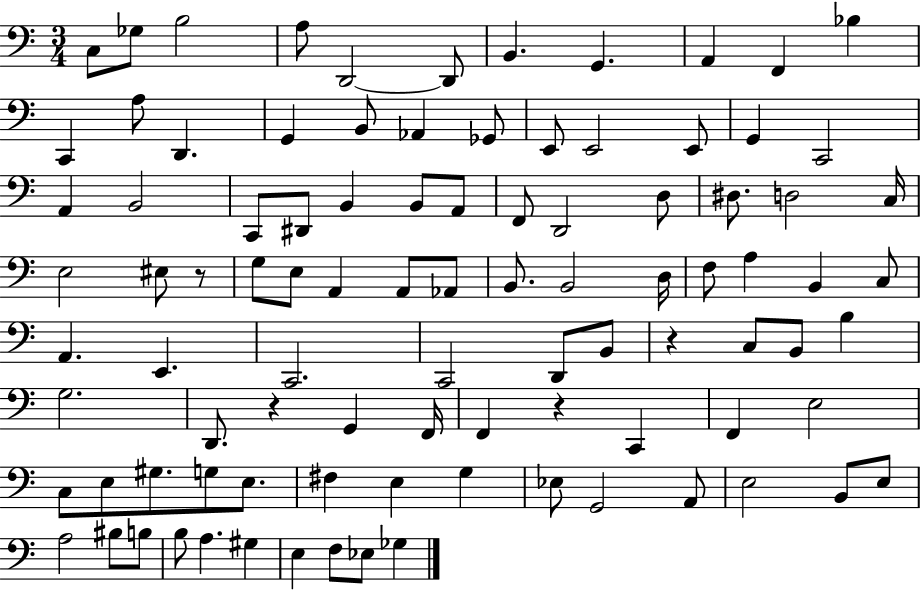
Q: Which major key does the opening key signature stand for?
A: C major